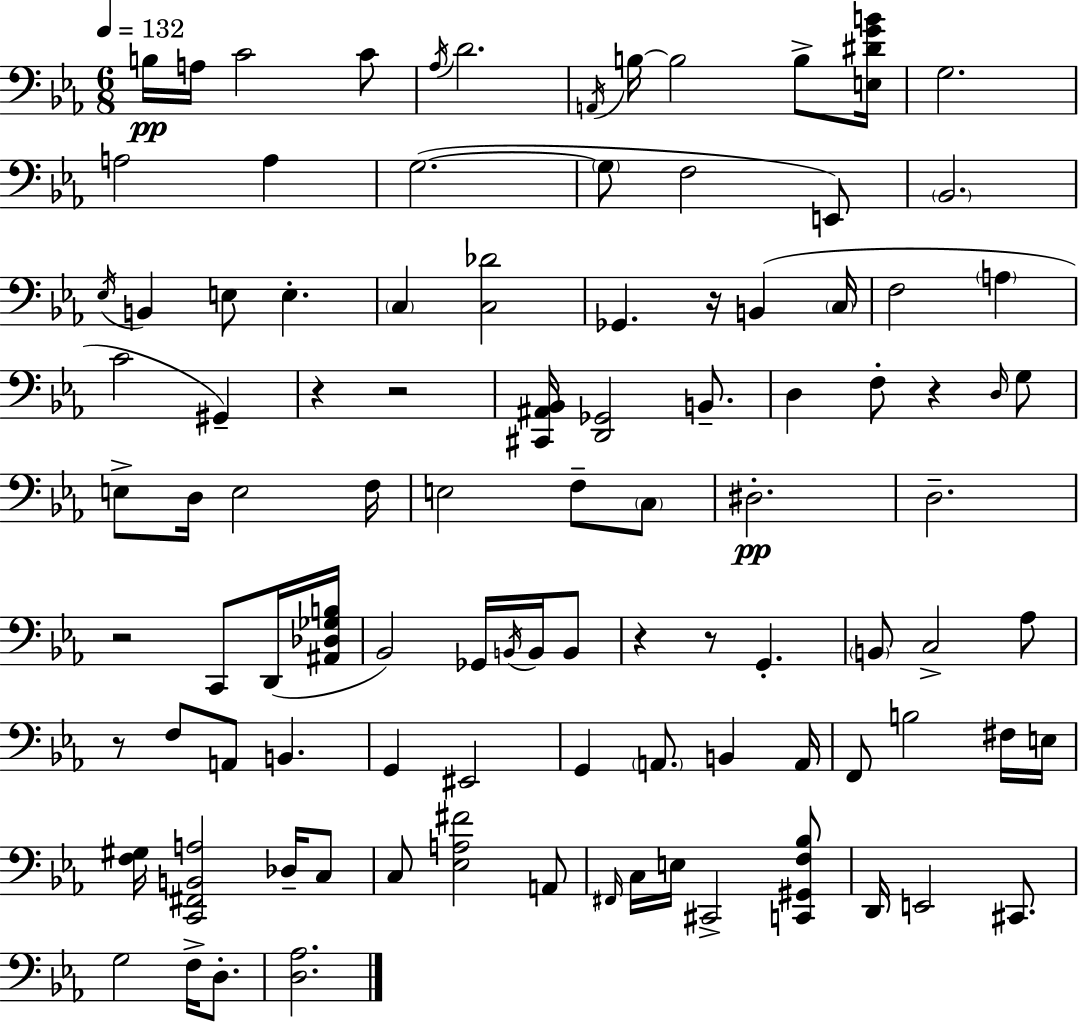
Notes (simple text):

B3/s A3/s C4/h C4/e {Ab3/s} D4/h. {A2/s} B3/s B3/h B3/e [E3,D#4,G4,B4]/s G3/h. A3/h A3/q G3/h. G3/e F3/h E2/e Bb2/h. {Eb3/s} B2/q E3/e E3/q. C3/q [C3,Db4]/h Gb2/q. R/s B2/q C3/s F3/h A3/q C4/h G#2/q R/q R/h [C#2,A#2,Bb2]/s [D2,Gb2]/h B2/e. D3/q F3/e R/q {D3/s} G3/e E3/e D3/s E3/h F3/s E3/h F3/e C3/e D#3/h. D3/h. R/h C2/e D2/s [A#2,Db3,Gb3,B3]/s Bb2/h Gb2/s {B2/s} B2/s B2/e R/q R/e G2/q. B2/e C3/h Ab3/e R/e F3/e A2/e B2/q. G2/q E#2/h G2/q A2/e. B2/q A2/s F2/e B3/h F#3/s E3/s [F3,G#3]/s [C2,F#2,B2,A3]/h Db3/s C3/e C3/e [Eb3,A3,F#4]/h A2/e {F#2/s} C3/s E3/s C#2/h [C2,G#2,F3,Bb3]/e D2/s E2/h C#2/e. G3/h F3/s D3/e. [D3,Ab3]/h.